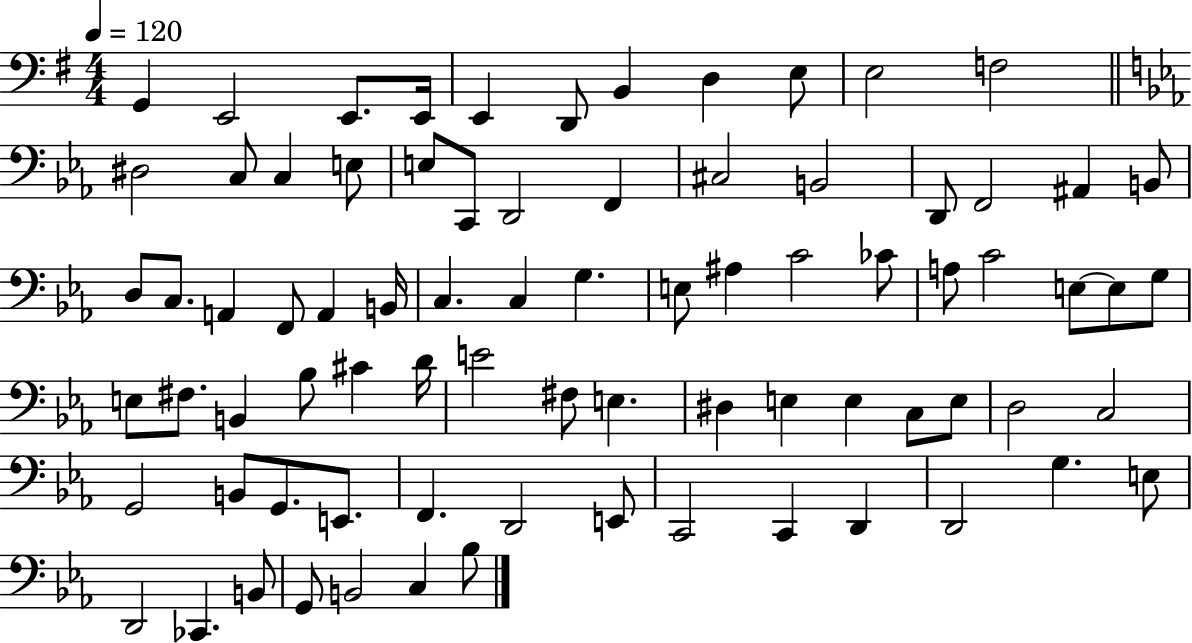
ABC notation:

X:1
T:
M:4/4
L:1/8
Q:1/4=120
K:G clef=bass
G,,2 E,,4 E,,3/2 E,,/2 | E,,2 D,, B,,2 D,2 E, | E,4 =F,4 ||
K:Eb clef=bass
^D,4 C, C,2 =E, | =E, C,, D,,4 F,,2 | ^C,4 =B,,4 | D,, F,,4 ^A,,2 =B,, |
D, C,3/2 =A,,2 F,, =A,,2 =B,,/2 | C,3 C,2 G,3 | =E, ^A,2 C4 _C | =A, C4 =E,- =E, G, |
=E, ^F,3/2 =B,,2 _B, ^C2 D/2 | =E4 ^F, =E,3 | ^D,2 =E,2 =E,2 C, =E, | D,4 C,4 |
G,,4 =B,, G,,3/2 =E,,3/2 | F,,3 D,,4 =E,, | C,,4 C,,2 D,,2 | D,,4 G,3 =E, |
D,,4 _C,,3 =B,, | G,, =B,,4 C,2 _B, |]